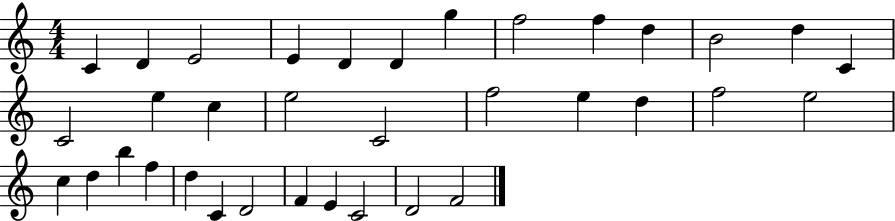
{
  \clef treble
  \numericTimeSignature
  \time 4/4
  \key c \major
  c'4 d'4 e'2 | e'4 d'4 d'4 g''4 | f''2 f''4 d''4 | b'2 d''4 c'4 | \break c'2 e''4 c''4 | e''2 c'2 | f''2 e''4 d''4 | f''2 e''2 | \break c''4 d''4 b''4 f''4 | d''4 c'4 d'2 | f'4 e'4 c'2 | d'2 f'2 | \break \bar "|."
}